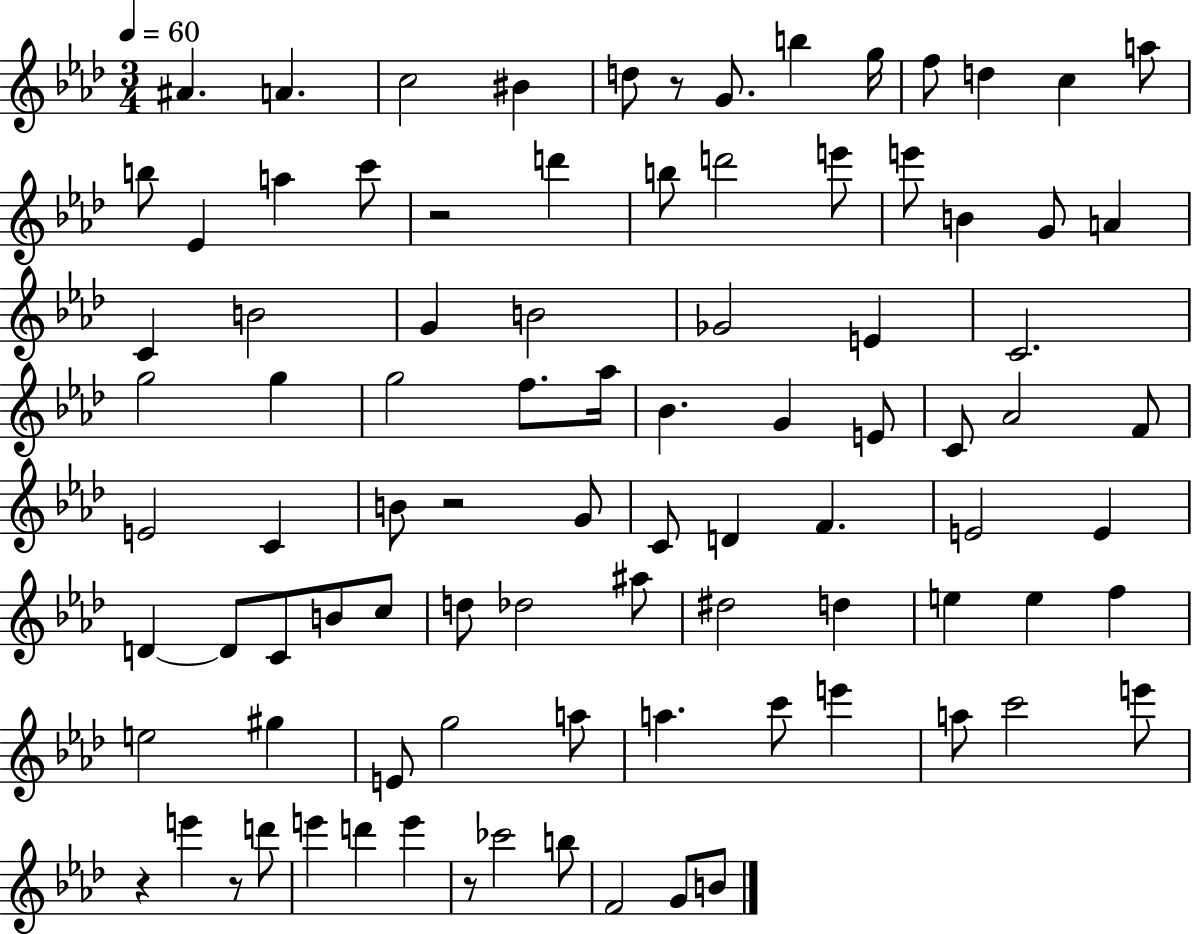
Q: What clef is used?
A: treble